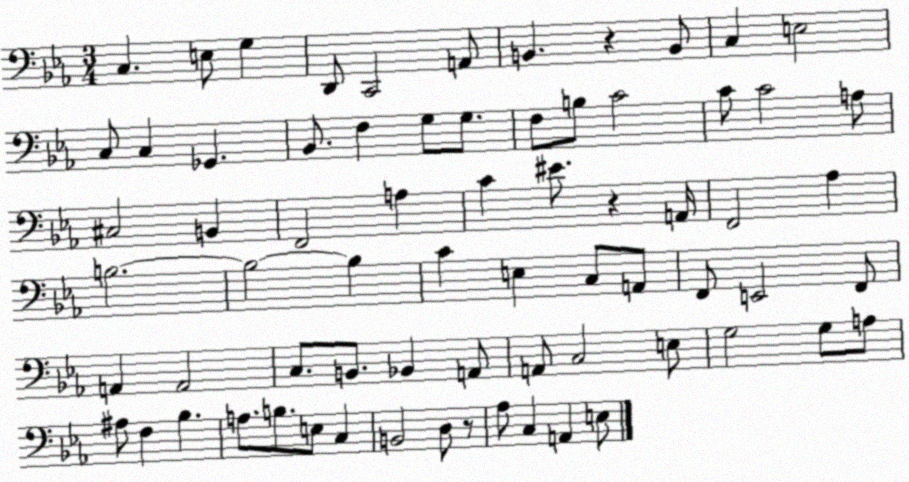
X:1
T:
M:3/4
L:1/8
K:Eb clef=bass
C,3 =E, G,2 | D,, C,,4 =A,, | =B,,3 z2 =B,, | C,2 =E,4 |
C, C,2 _G,,3 | B,,3/2 F,2 G, G,3/2 | F, =B, C4 | C C4 =A, |
^C,4 =B,,2 | F,,4 =A,2 | C2 ^E3/2 z2 =A,,/2 | F,,4 A,2 |
=B,6- | =B,4- =B,2 | C2 =E,2 C, =A,, | F,, =E,,4 F,, |
=A,,2 =A,,4 | C,3/2 =B,,3/2 _B,,2 =A,, | =A,, C,4 =E, | G,4 G, =A, |
^A, F,2 B,3 | =A,3/2 =B,3/2 =E, C,2 | =B,,4 D, z | A, C,2 =A,,2 =E, |]